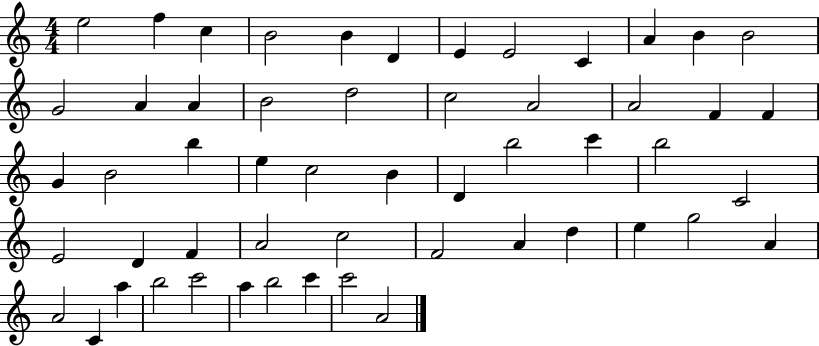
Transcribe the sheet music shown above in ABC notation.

X:1
T:
M:4/4
L:1/8
K:C
e4 f2 c2 | B4 B2 D2 | E2 E4 C2 | A2 B2 B4 |
G4 A2 A2 | B4 d4 | c4 A4 | A4 F2 F2 |
G2 B4 b2 | e2 c4 B2 | D2 b4 c'2 | b4 C4 |
E4 D2 F2 | A4 c4 | F4 A2 d2 | e2 g4 A2 |
A4 C2 a2 | b4 c'4 | a2 b4 c'2 | c'4 A4 |]